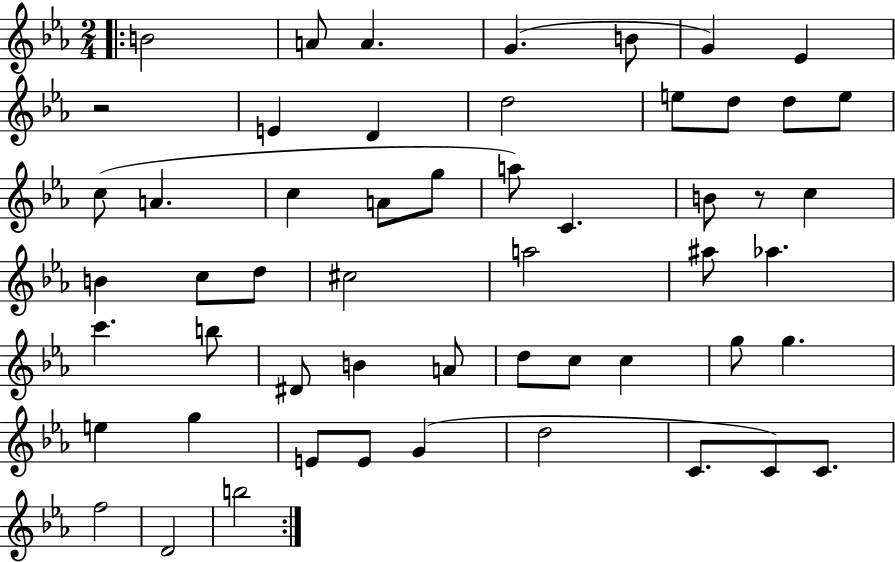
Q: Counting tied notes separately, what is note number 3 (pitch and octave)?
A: A4